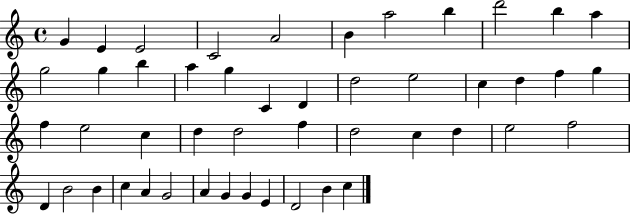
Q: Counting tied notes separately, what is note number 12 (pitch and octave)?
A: G5